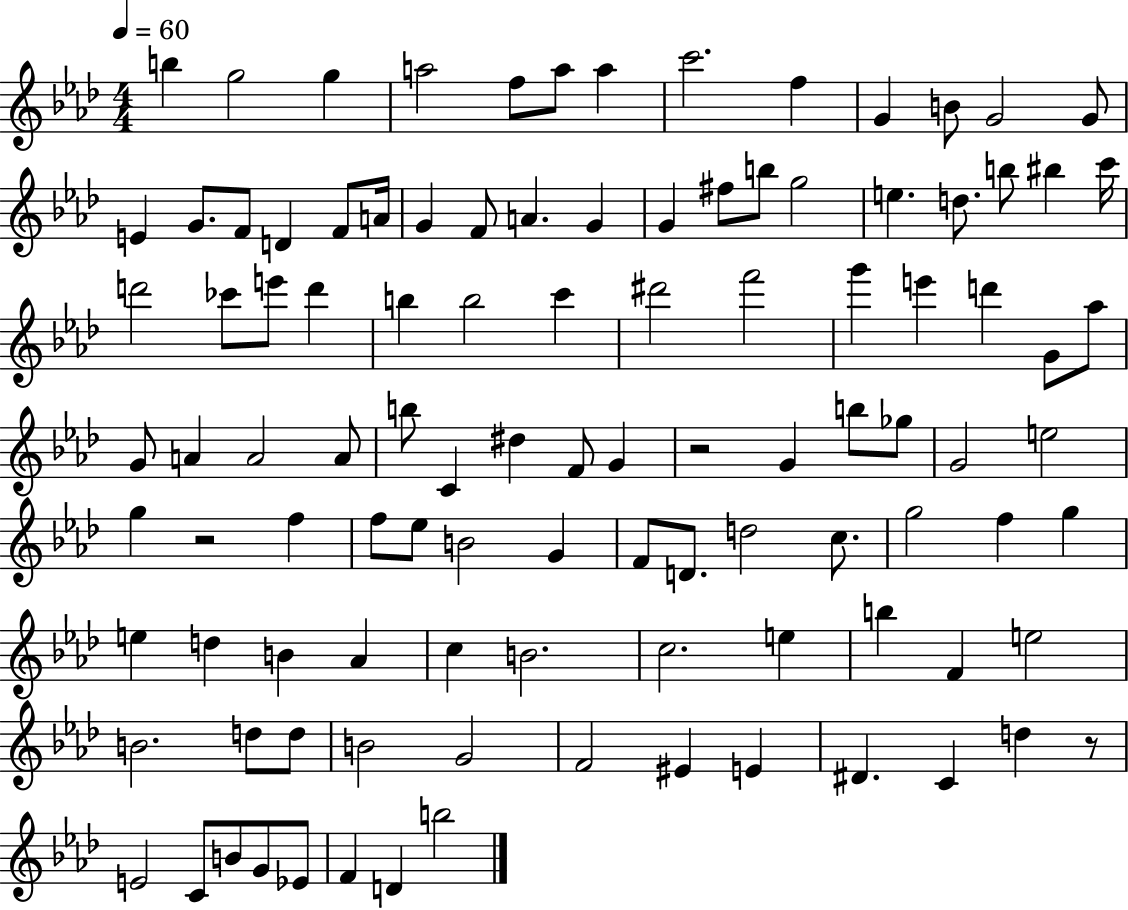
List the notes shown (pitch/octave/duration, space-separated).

B5/q G5/h G5/q A5/h F5/e A5/e A5/q C6/h. F5/q G4/q B4/e G4/h G4/e E4/q G4/e. F4/e D4/q F4/e A4/s G4/q F4/e A4/q. G4/q G4/q F#5/e B5/e G5/h E5/q. D5/e. B5/e B#5/q C6/s D6/h Cb6/e E6/e D6/q B5/q B5/h C6/q D#6/h F6/h G6/q E6/q D6/q G4/e Ab5/e G4/e A4/q A4/h A4/e B5/e C4/q D#5/q F4/e G4/q R/h G4/q B5/e Gb5/e G4/h E5/h G5/q R/h F5/q F5/e Eb5/e B4/h G4/q F4/e D4/e. D5/h C5/e. G5/h F5/q G5/q E5/q D5/q B4/q Ab4/q C5/q B4/h. C5/h. E5/q B5/q F4/q E5/h B4/h. D5/e D5/e B4/h G4/h F4/h E#4/q E4/q D#4/q. C4/q D5/q R/e E4/h C4/e B4/e G4/e Eb4/e F4/q D4/q B5/h